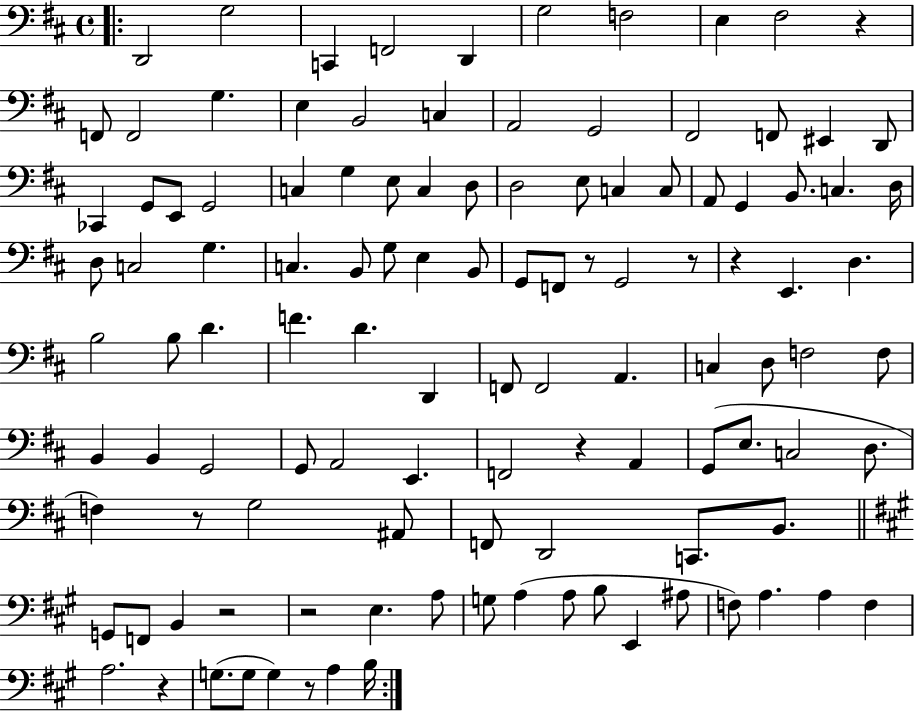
X:1
T:
M:C
L:1/8
K:D clef=bass
|: D,,4 G,4 | =C,,2 =F,,4 D,,2 | G,4 =F,4 | E,2 F,4 z2 |
=F,, =F,,4 G,3 | E,2 B,,4 =C,2 | A,,4 G,,4 | F,,4 =F,, ^E,,2 D,, |
_C,,2 G,, E,, G,,4 | =C,2 G,2 E, =C,2 D, | D,4 E, =C,2 =C, | A,, G,,2 B,,3/2 =C,3 D,/2 |
D, =C,4 G,3 | =C,3 B,, G, E,2 B,, | G,, =F,, z G,,4 z | z2 E,,3 D,3 |
B,4 B, D3 | =F3 D3 D,,2 | =F,, =F,,4 A,,3 | =C,2 D, =F,4 =F, |
B,,2 B,,2 G,,4 | G,, A,,4 E,,3 | =F,,4 z2 A,,2 | (G,, E,3/2 =C,4 D,3/2 |
=F,2) z G,4 ^A,, | =F,, D,,4 =C,,3/2 B,,3/2 ||
K:A clef=bass
=G,, =F,, B,,2 z4 | z4 E,3 A, | =G, (A,2 A, B, E,,2 ^A, | =F,) A,3 A,2 =F,2 |
A,6 z2 | (=G,3/2 =G, =G,2) z A,2 B,/2 :|